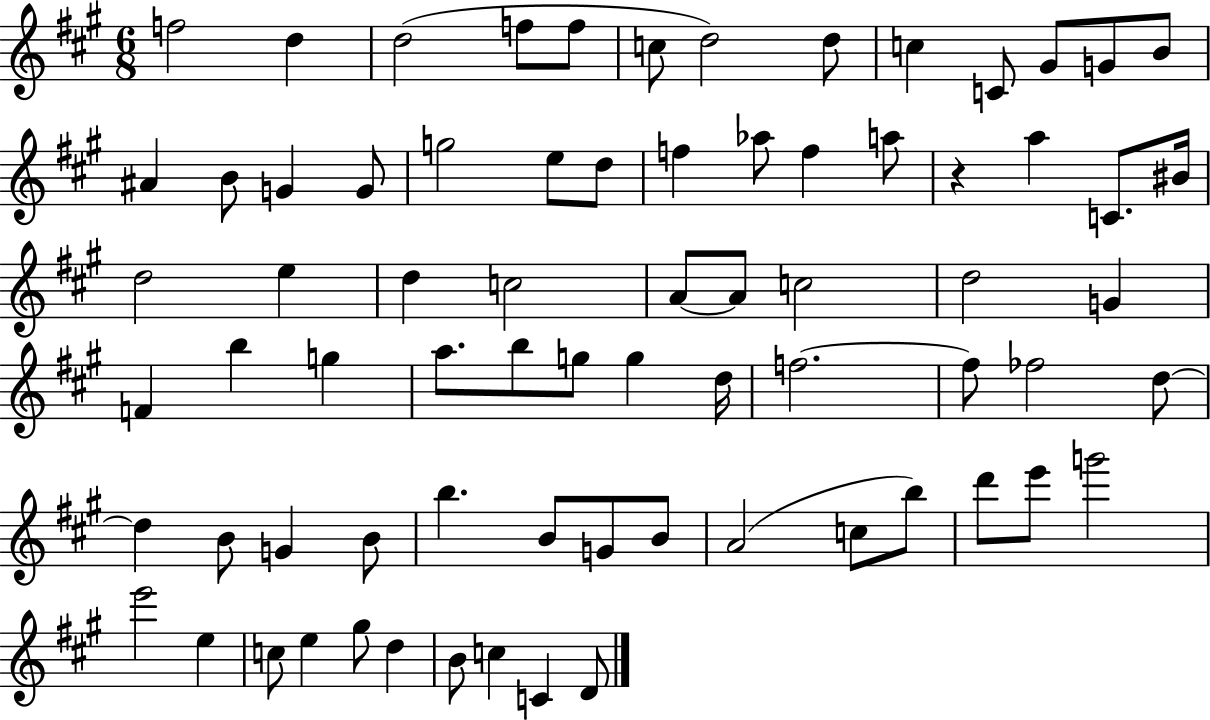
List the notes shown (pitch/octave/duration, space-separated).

F5/h D5/q D5/h F5/e F5/e C5/e D5/h D5/e C5/q C4/e G#4/e G4/e B4/e A#4/q B4/e G4/q G4/e G5/h E5/e D5/e F5/q Ab5/e F5/q A5/e R/q A5/q C4/e. B#4/s D5/h E5/q D5/q C5/h A4/e A4/e C5/h D5/h G4/q F4/q B5/q G5/q A5/e. B5/e G5/e G5/q D5/s F5/h. F5/e Fb5/h D5/e D5/q B4/e G4/q B4/e B5/q. B4/e G4/e B4/e A4/h C5/e B5/e D6/e E6/e G6/h E6/h E5/q C5/e E5/q G#5/e D5/q B4/e C5/q C4/q D4/e